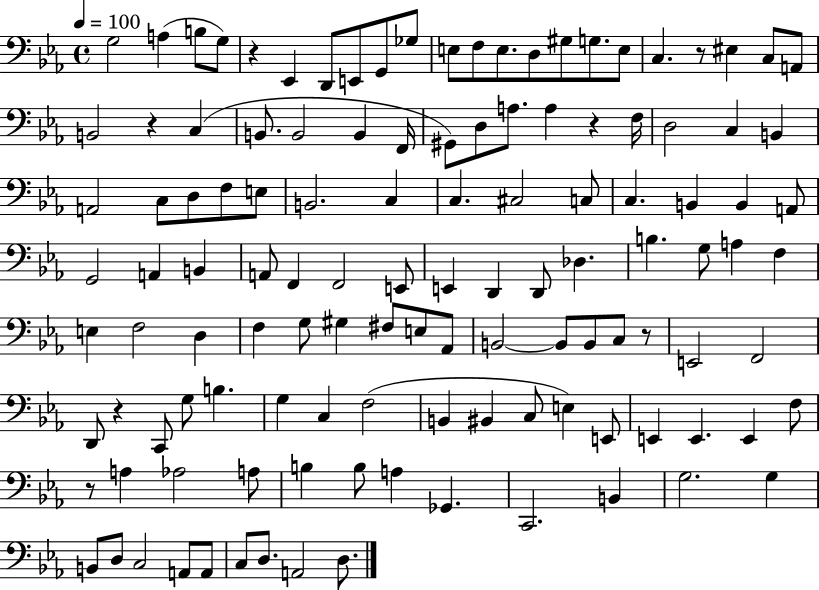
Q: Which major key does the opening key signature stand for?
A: Eb major